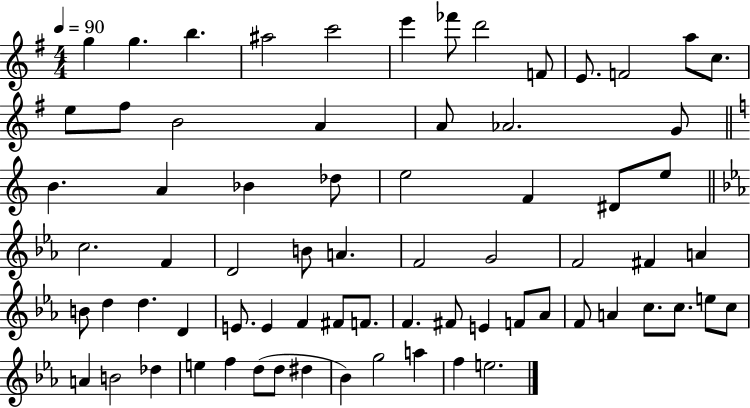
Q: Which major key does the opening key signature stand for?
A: G major